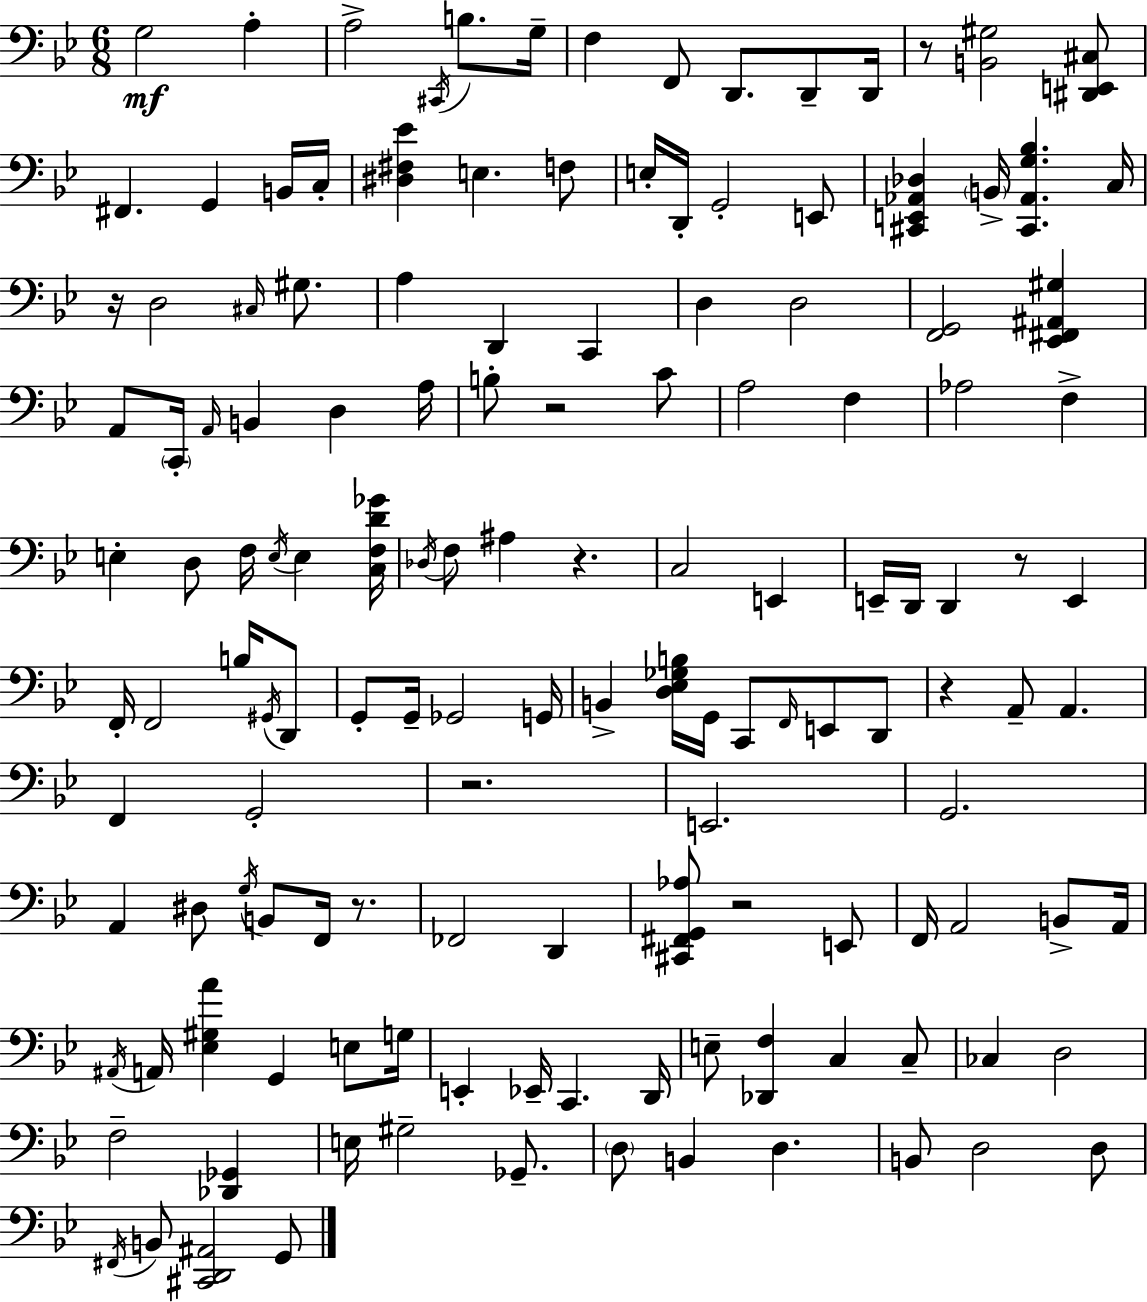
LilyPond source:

{
  \clef bass
  \numericTimeSignature
  \time 6/8
  \key bes \major
  g2\mf a4-. | a2-> \acciaccatura { cis,16 } b8. g16-- | f4 f,8 d,8. d,8-- d,16 | r8 <b, gis>2 <dis, e, cis>8 | \break fis,4. g,4 b,16 c16-. | <dis fis ees'>4 e4. f8 | e16-. d,16-. g,2-. e,8 | <cis, e, aes, des>4 \parenthesize b,16-> <cis, aes, g bes>4. c16 | \break r16 d2 \grace { cis16 } gis8. | a4 d,4 c,4 | d4 d2 | <f, g,>2 <ees, fis, ais, gis>4 | \break a,8 \parenthesize c,16-. \grace { a,16 } b,4 d4 a16 | b8-. r2 c'8 | a2 f4 | aes2 f4-> | \break e4-. d8 f16 \acciaccatura { e16 } e4 <c f d' ges'>16 | \acciaccatura { des16 } f8 ais4 r4. | c2 e,4 | e,16-- d,16 d,4 r8 e,4 | \break f,16-. f,2 b16 \acciaccatura { gis,16 } d,8 | g,8-. g,16-- ges,2 g,16 | b,4-> <d ees ges b>16 g,16 c,8 \grace { f,16 } e,8 d,8 | r4 a,8-- a,4. | \break f,4 g,2-. | r2. | e,2. | g,2. | \break a,4 dis8 \acciaccatura { g16 } b,8 f,16 r8. | fes,2 d,4 | <cis, fis, g, aes>8 r2 e,8 | f,16 a,2 b,8-> a,16 | \break \acciaccatura { ais,16 } a,16 <ees gis a'>4 g,4 e8 g16 | e,4-. ees,16-- c,4. d,16 | e8-- <des, f>4 c4 c8-- | ces4 d2 | \break f2-- <des, ges,>4 | e16 gis2-- ges,8.-- | \parenthesize d8 b,4 d4. | b,8 d2 d8 | \break \acciaccatura { fis,16 } b,8 <cis, d, ais,>2 g,8 | \bar "|."
}